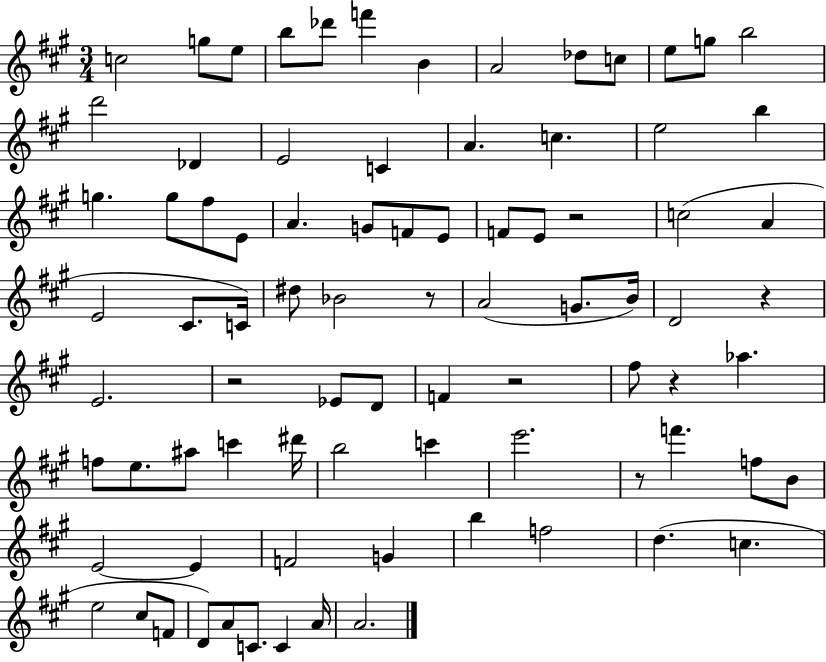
{
  \clef treble
  \numericTimeSignature
  \time 3/4
  \key a \major
  c''2 g''8 e''8 | b''8 des'''8 f'''4 b'4 | a'2 des''8 c''8 | e''8 g''8 b''2 | \break d'''2 des'4 | e'2 c'4 | a'4. c''4. | e''2 b''4 | \break g''4. g''8 fis''8 e'8 | a'4. g'8 f'8 e'8 | f'8 e'8 r2 | c''2( a'4 | \break e'2 cis'8. c'16) | dis''8 bes'2 r8 | a'2( g'8. b'16) | d'2 r4 | \break e'2. | r2 ees'8 d'8 | f'4 r2 | fis''8 r4 aes''4. | \break f''8 e''8. ais''8 c'''4 dis'''16 | b''2 c'''4 | e'''2. | r8 f'''4. f''8 b'8 | \break e'2~ e'4 | f'2 g'4 | b''4 f''2 | d''4.( c''4. | \break e''2 cis''8 f'8 | d'8) a'8 c'8. c'4 a'16 | a'2. | \bar "|."
}